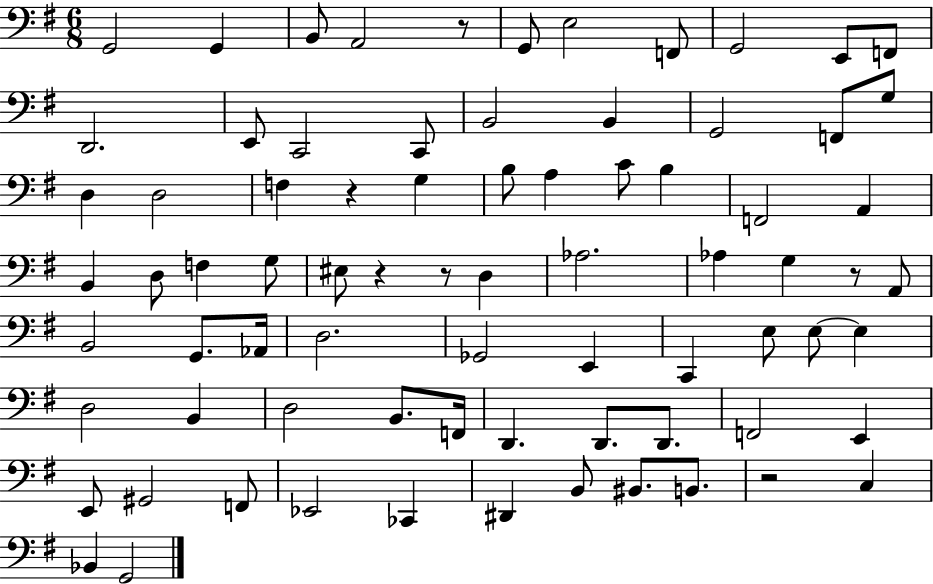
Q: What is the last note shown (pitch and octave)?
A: G2